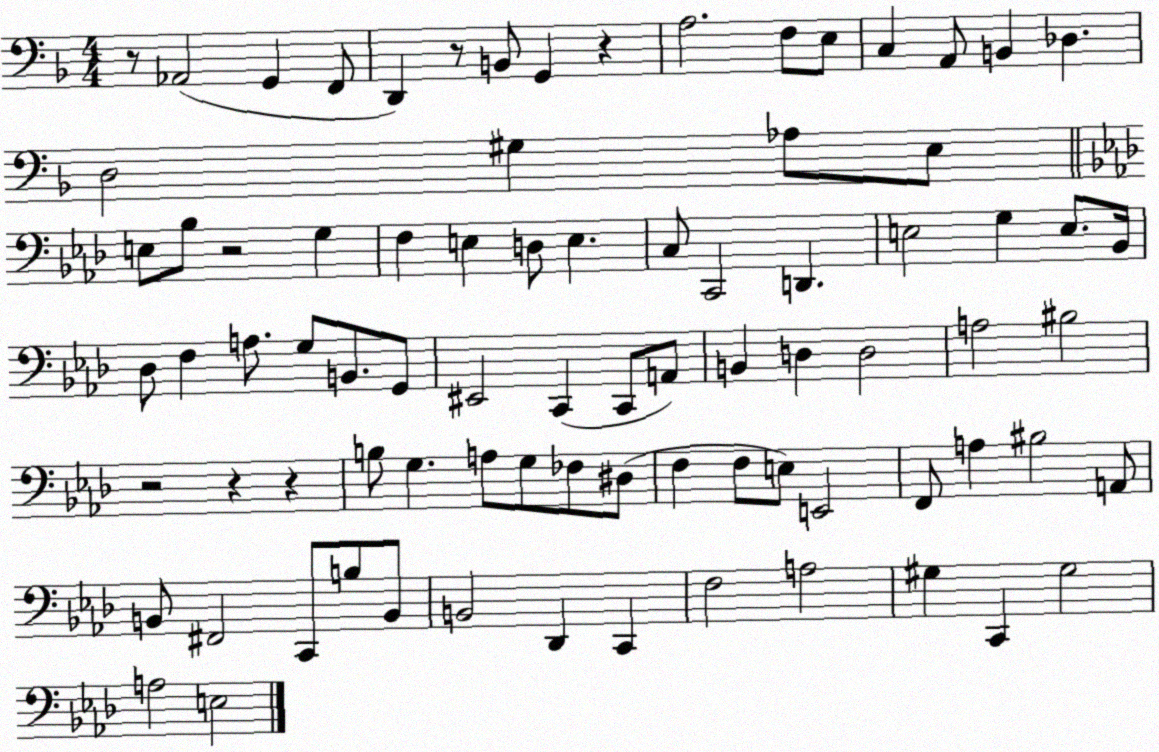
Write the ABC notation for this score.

X:1
T:
M:4/4
L:1/8
K:F clef=bass
z (_A,,4 G,,2 F,, | D,,2) z =B,, G,,2 z2 | A,6 F, E, | C,2 A,, =B,,2 _D,3 |
D,4 ^G,2 _A, E, ||
K:Ab clef=bass
=E, B, z4 G,2 | F,2 =E,2 =D, =E,3 | C, C,,4 =D,,3 | =E,4 G,2 =E,3/2 B,,/2 |
D, F,2 =A,3/2 G, =B,,3/2 G,, | ^E,,4 (C,,2 C,, =A,,) | =B,,2 =D,2 =D,4 | =A,4 ^B,4 |
z4 z2 z2 | =B, G,3 =A, G, _F, (^D, | F,2 F, =E,) =E,,4 | F,, =A,2 ^B,4 =A,, |
=B,, ^F,,4 C,, =B, =B,, | =B,,4 D,,2 C,,2 | F,4 =A,4 | ^G,2 C,,2 ^G,4 |
=A,4 =E,4 |]